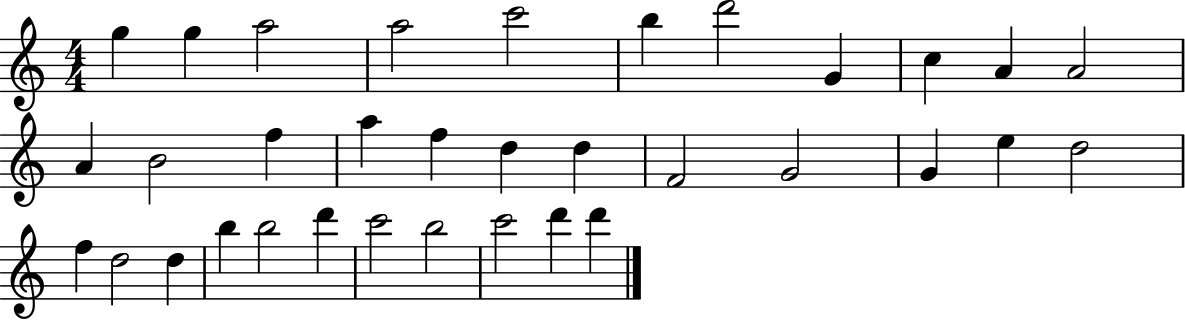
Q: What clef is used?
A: treble